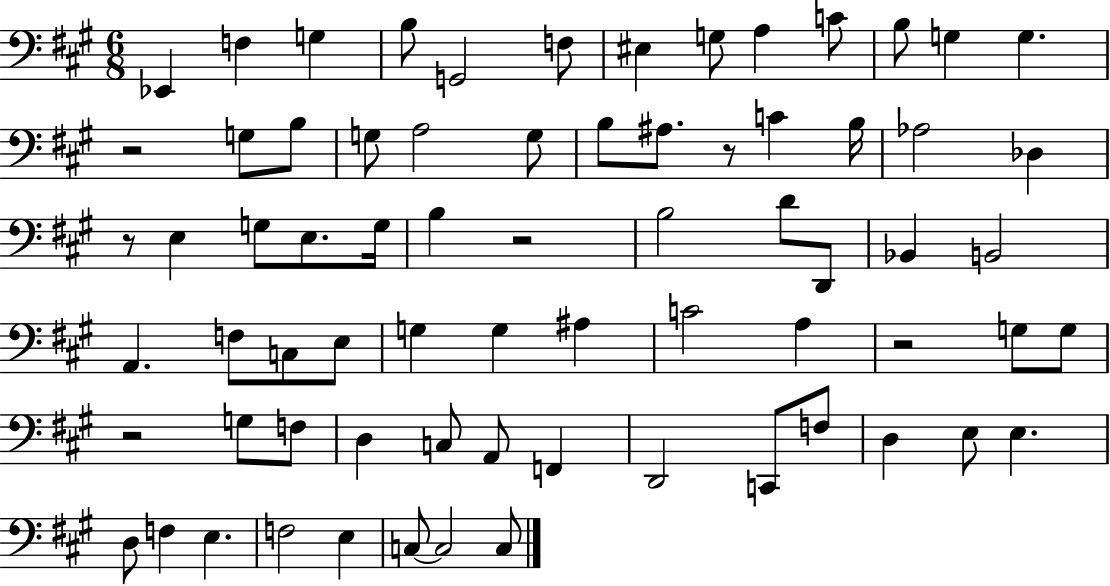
{
  \clef bass
  \numericTimeSignature
  \time 6/8
  \key a \major
  ees,4 f4 g4 | b8 g,2 f8 | eis4 g8 a4 c'8 | b8 g4 g4. | \break r2 g8 b8 | g8 a2 g8 | b8 ais8. r8 c'4 b16 | aes2 des4 | \break r8 e4 g8 e8. g16 | b4 r2 | b2 d'8 d,8 | bes,4 b,2 | \break a,4. f8 c8 e8 | g4 g4 ais4 | c'2 a4 | r2 g8 g8 | \break r2 g8 f8 | d4 c8 a,8 f,4 | d,2 c,8 f8 | d4 e8 e4. | \break d8 f4 e4. | f2 e4 | c8~ c2 c8 | \bar "|."
}